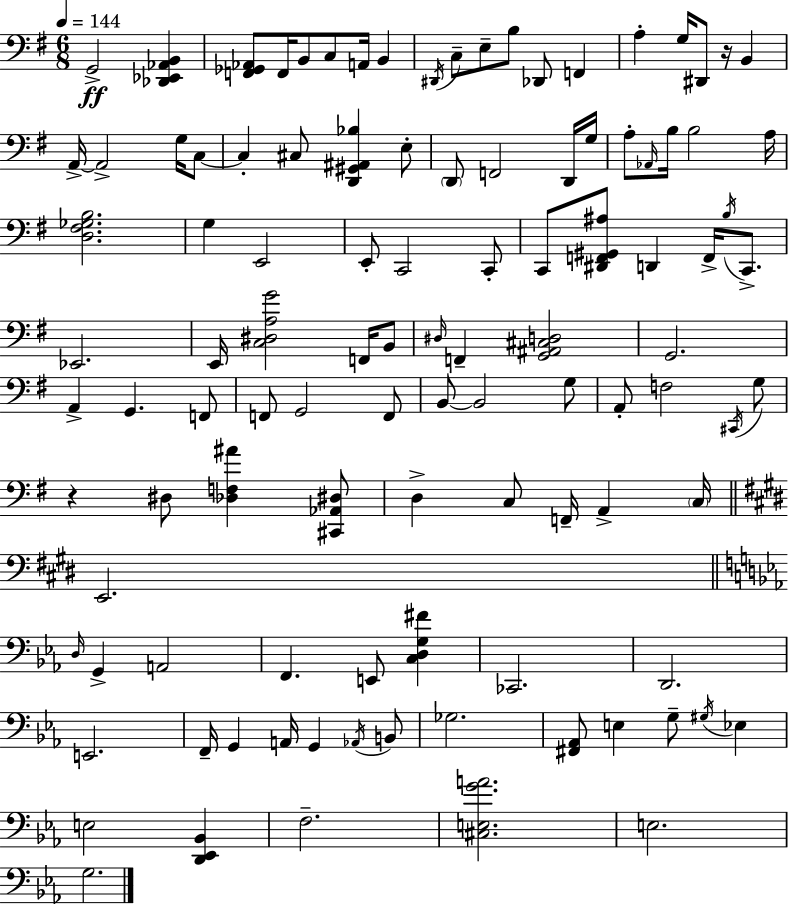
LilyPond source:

{
  \clef bass
  \numericTimeSignature
  \time 6/8
  \key e \minor
  \tempo 4 = 144
  g,2->\ff <des, ees, aes, b,>4 | <f, ges, aes,>8 f,16 b,8 c8 a,16 b,4 | \acciaccatura { dis,16 } c8-- e8-- b8 des,8 f,4 | a4-. g16 dis,8 r16 b,4 | \break a,16->~ a,2-> g16 c8~ | c4-. cis8 <d, gis, ais, bes>4 e8-. | \parenthesize d,8 f,2 d,16 g16 | a8-. \grace { aes,16 } b16 b2 a16 | \break <d fis ges b>2. | g4 e,2 | e,8-. c,2 c,8-. | c,8 <dis, f, gis, ais>8 d,4 f,16-> \acciaccatura { b16 } c,8.-> | \break ees,2. | e,16 <c dis a g'>2 f,16 b,8 | \grace { dis16 } f,4-- <g, ais, cis d>2 | g,2. | \break a,4-> g,4. f,8 | f,8 g,2 f,8 | b,8~ b,2 g8 | a,8-. f2 \acciaccatura { cis,16 } g8 | \break r4 dis8 <des f ais'>4 <cis, aes, dis>8 | d4-> c8 f,16-- a,4-> \parenthesize c16 | \bar "||" \break \key e \major e,2. | \bar "||" \break \key ees \major \grace { d16 } g,4-> a,2 | f,4. e,8 <c d g fis'>4 | ces,2. | d,2. | \break e,2. | f,16-- g,4 a,16 g,4 \acciaccatura { aes,16 } b,8 | ges2. | <fis, aes,>8 e4 g8-- \acciaccatura { gis16 } ees4 | \break e2 <d, ees, bes,>4 | f2.-- | <cis e g' a'>2. | e2. | \break g2. | \bar "|."
}